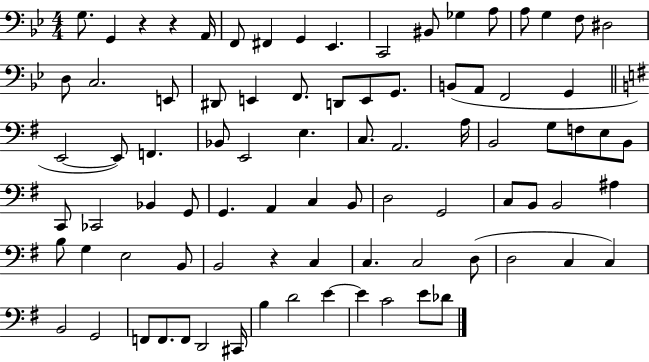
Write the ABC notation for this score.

X:1
T:
M:4/4
L:1/8
K:Bb clef=bass
G,3/2 G,,2 z2 z2 A,,/2 | F,, ^F,,2 G,,2 E,,3 | C,,4 ^B,, _G,2 A, | A, G,2 F, ^D,4 |
D, C,6 =E,, | ^D,, =E,,2 F,,3/2 =D,, =E,, G,,3/2 | (=B,, A,, F,,4 G,,2 ||
K:Em clef=bass
E,,4- E,,) =F,,3 | _B,, E,,4 E,3 | C,3/2 A,,6 A,/2 | B,,4 G, =F, E, B,, |
C,, _C,,4 _B,,2 G,, | G,,3 A,,2 C,2 B,, | D,4 G,,4 | C, B,, B,,4 ^A,2 |
B, G,2 E,4 B,, | B,,4 z2 C,2 | C,3 C,4 (D, | D,4 C,2 C,2) |
B,,4 G,,4 | =F,, =F,,3/2 =F,, D,,4 ^C,,/2 | B,2 D4 E2- | E2 C4 E _D |]